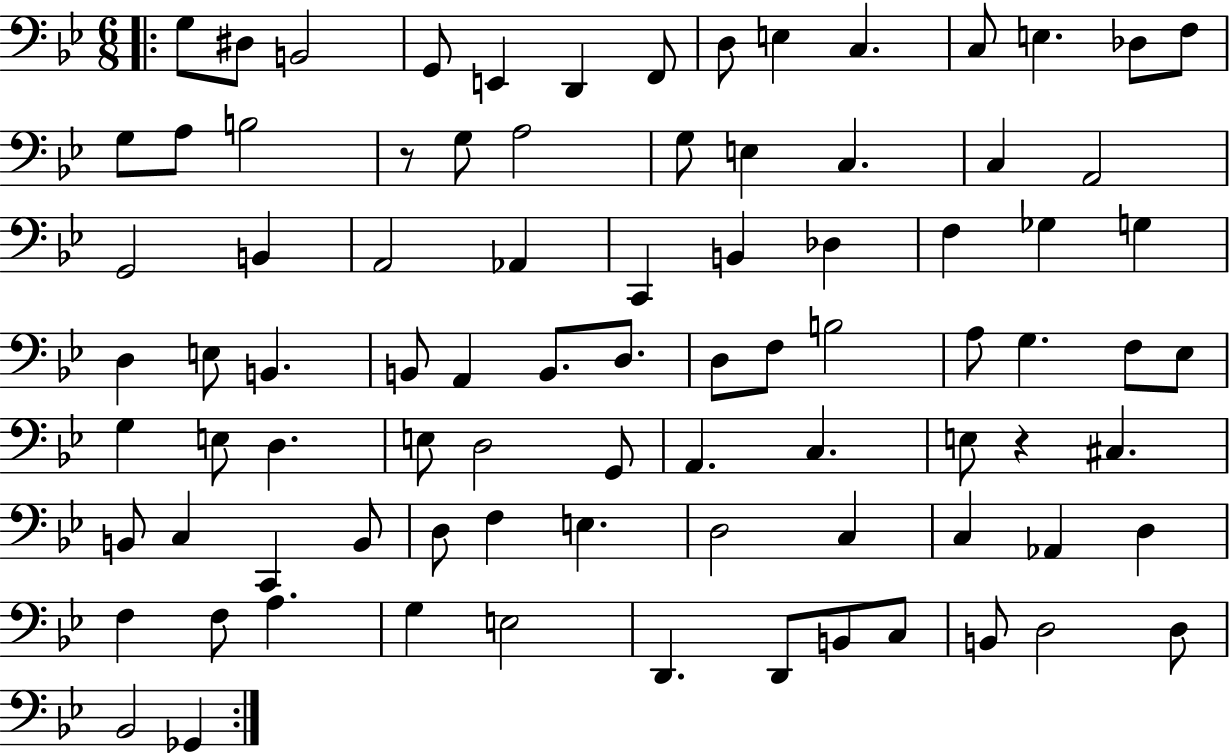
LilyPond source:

{
  \clef bass
  \numericTimeSignature
  \time 6/8
  \key bes \major
  \repeat volta 2 { \bar ".|:" g8 dis8 b,2 | g,8 e,4 d,4 f,8 | d8 e4 c4. | c8 e4. des8 f8 | \break g8 a8 b2 | r8 g8 a2 | g8 e4 c4. | c4 a,2 | \break g,2 b,4 | a,2 aes,4 | c,4 b,4 des4 | f4 ges4 g4 | \break d4 e8 b,4. | b,8 a,4 b,8. d8. | d8 f8 b2 | a8 g4. f8 ees8 | \break g4 e8 d4. | e8 d2 g,8 | a,4. c4. | e8 r4 cis4. | \break b,8 c4 c,4 b,8 | d8 f4 e4. | d2 c4 | c4 aes,4 d4 | \break f4 f8 a4. | g4 e2 | d,4. d,8 b,8 c8 | b,8 d2 d8 | \break bes,2 ges,4 | }
}